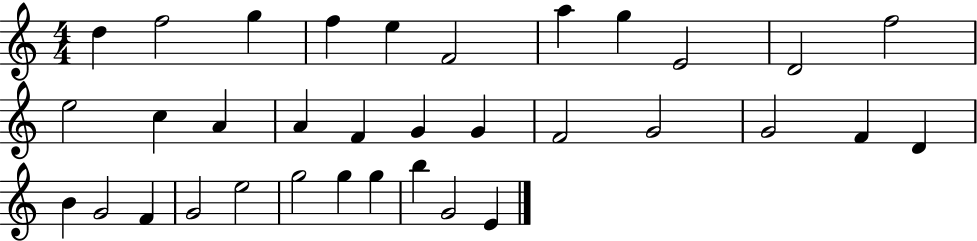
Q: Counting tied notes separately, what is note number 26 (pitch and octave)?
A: F4